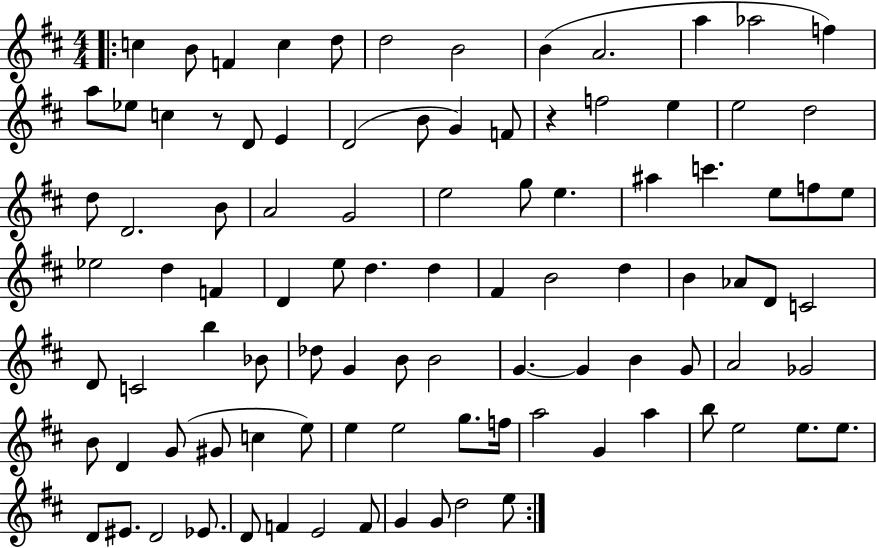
C5/q B4/e F4/q C5/q D5/e D5/h B4/h B4/q A4/h. A5/q Ab5/h F5/q A5/e Eb5/e C5/q R/e D4/e E4/q D4/h B4/e G4/q F4/e R/q F5/h E5/q E5/h D5/h D5/e D4/h. B4/e A4/h G4/h E5/h G5/e E5/q. A#5/q C6/q. E5/e F5/e E5/e Eb5/h D5/q F4/q D4/q E5/e D5/q. D5/q F#4/q B4/h D5/q B4/q Ab4/e D4/e C4/h D4/e C4/h B5/q Bb4/e Db5/e G4/q B4/e B4/h G4/q. G4/q B4/q G4/e A4/h Gb4/h B4/e D4/q G4/e G#4/e C5/q E5/e E5/q E5/h G5/e. F5/s A5/h G4/q A5/q B5/e E5/h E5/e. E5/e. D4/e E#4/e. D4/h Eb4/e. D4/e F4/q E4/h F4/e G4/q G4/e D5/h E5/e